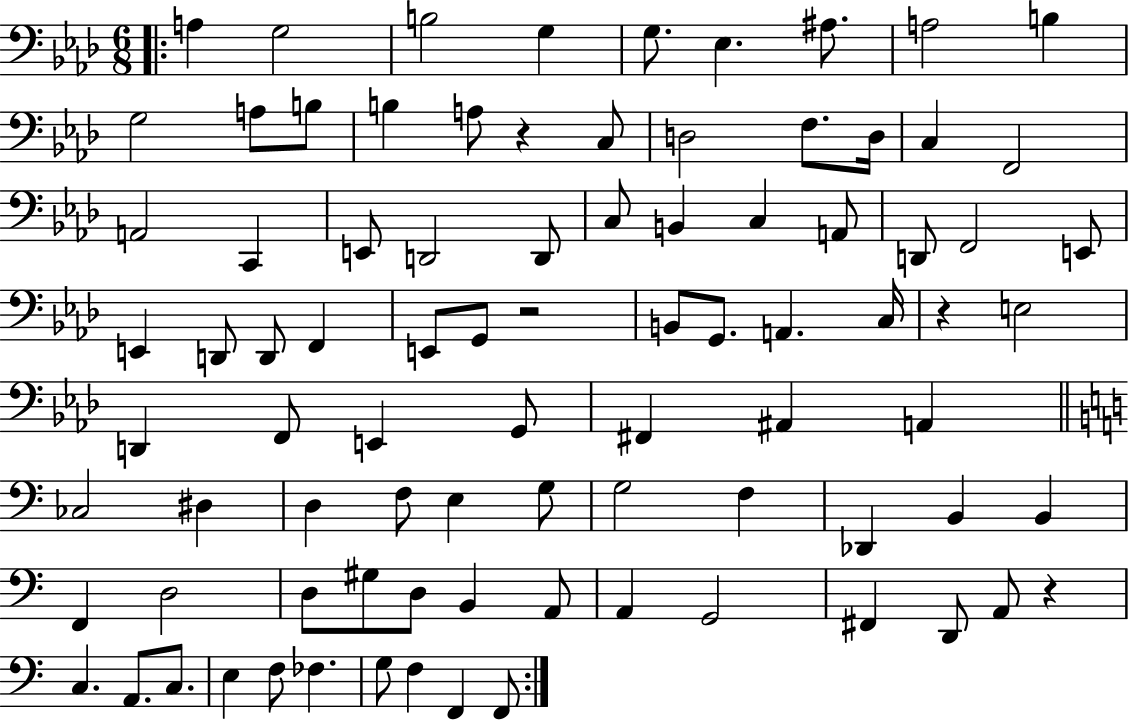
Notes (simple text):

A3/q G3/h B3/h G3/q G3/e. Eb3/q. A#3/e. A3/h B3/q G3/h A3/e B3/e B3/q A3/e R/q C3/e D3/h F3/e. D3/s C3/q F2/h A2/h C2/q E2/e D2/h D2/e C3/e B2/q C3/q A2/e D2/e F2/h E2/e E2/q D2/e D2/e F2/q E2/e G2/e R/h B2/e G2/e. A2/q. C3/s R/q E3/h D2/q F2/e E2/q G2/e F#2/q A#2/q A2/q Cb3/h D#3/q D3/q F3/e E3/q G3/e G3/h F3/q Db2/q B2/q B2/q F2/q D3/h D3/e G#3/e D3/e B2/q A2/e A2/q G2/h F#2/q D2/e A2/e R/q C3/q. A2/e. C3/e. E3/q F3/e Fb3/q. G3/e F3/q F2/q F2/e